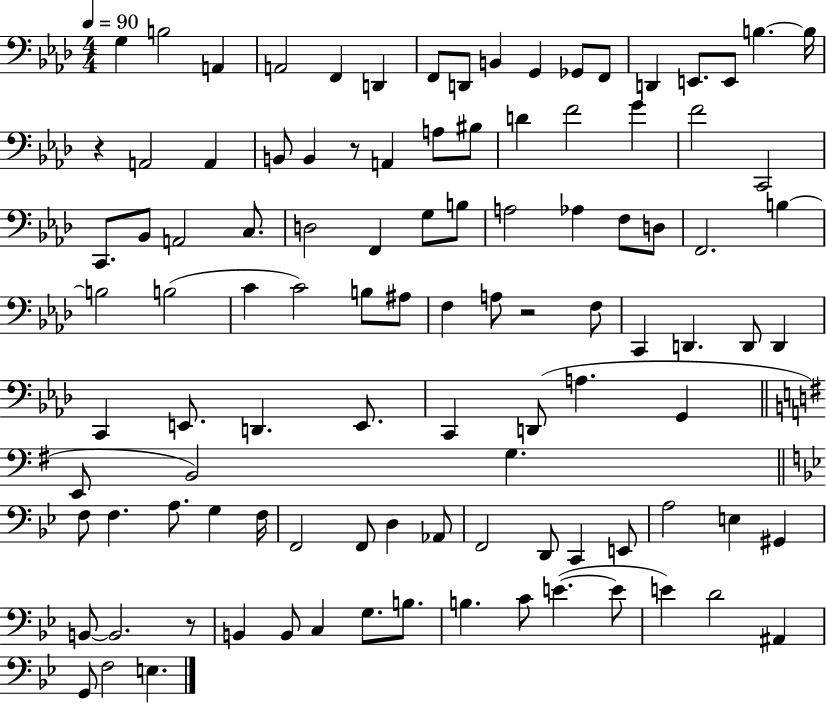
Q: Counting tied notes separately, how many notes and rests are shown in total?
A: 104